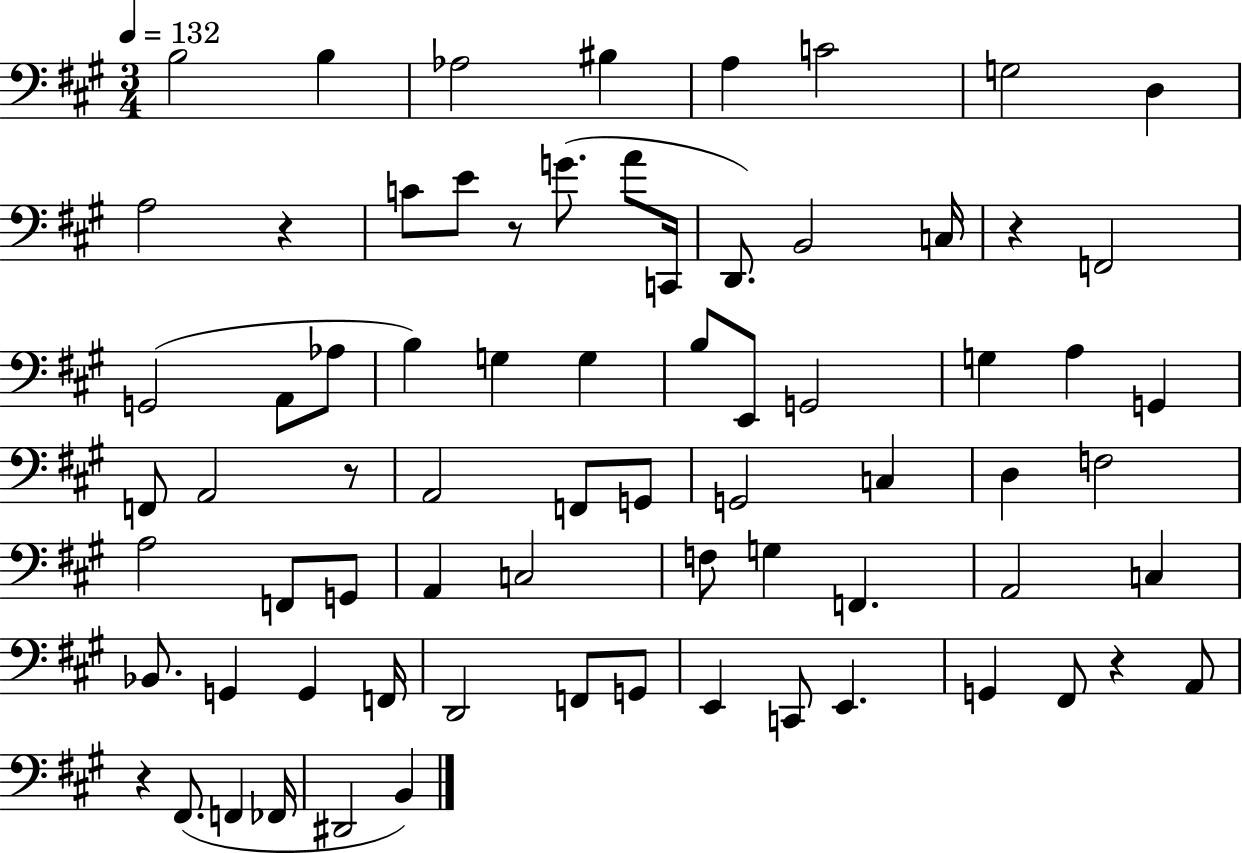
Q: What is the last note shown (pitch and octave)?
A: B2